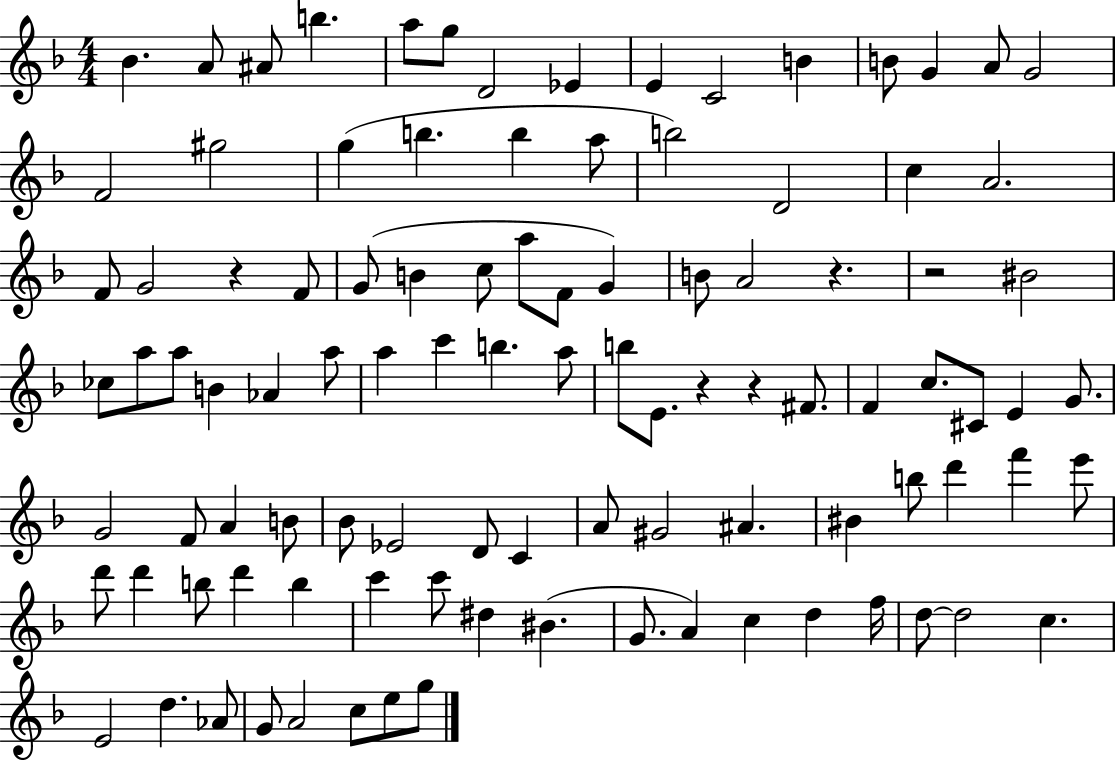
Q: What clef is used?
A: treble